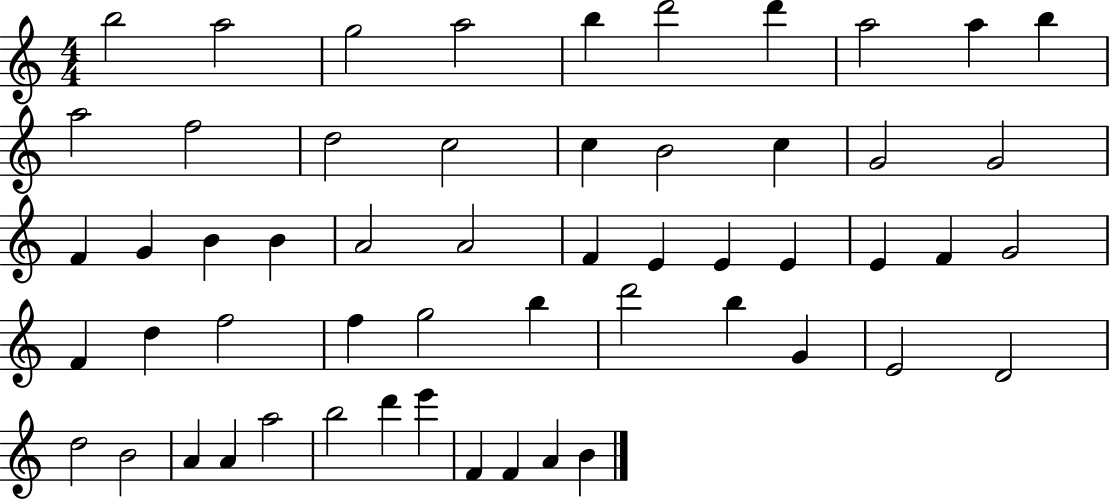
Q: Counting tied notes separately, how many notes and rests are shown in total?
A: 55